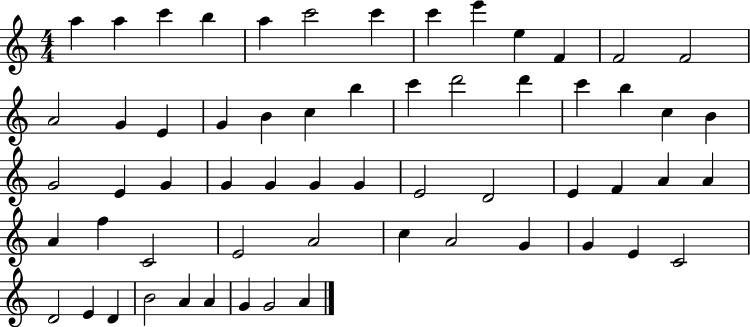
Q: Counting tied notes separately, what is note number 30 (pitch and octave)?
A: G4